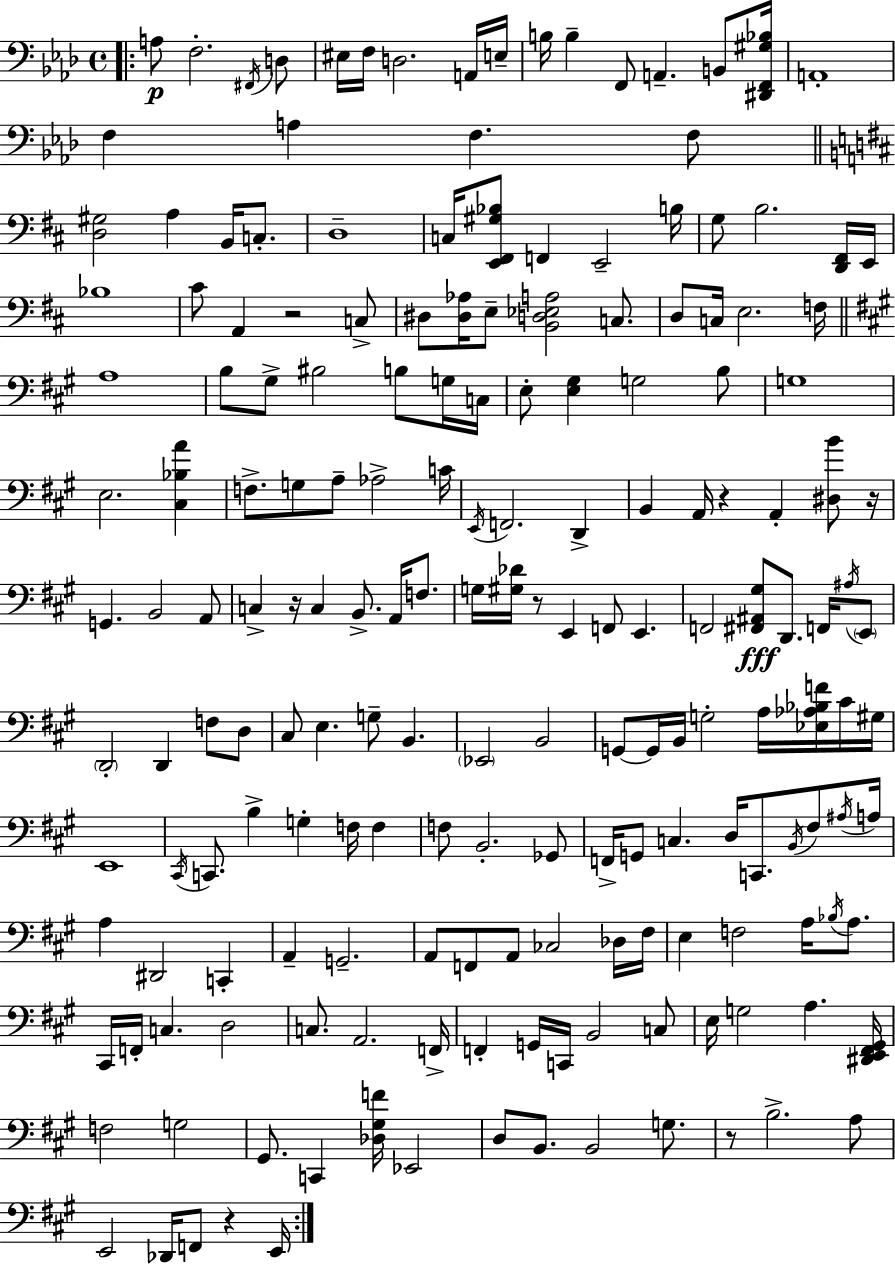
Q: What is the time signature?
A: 4/4